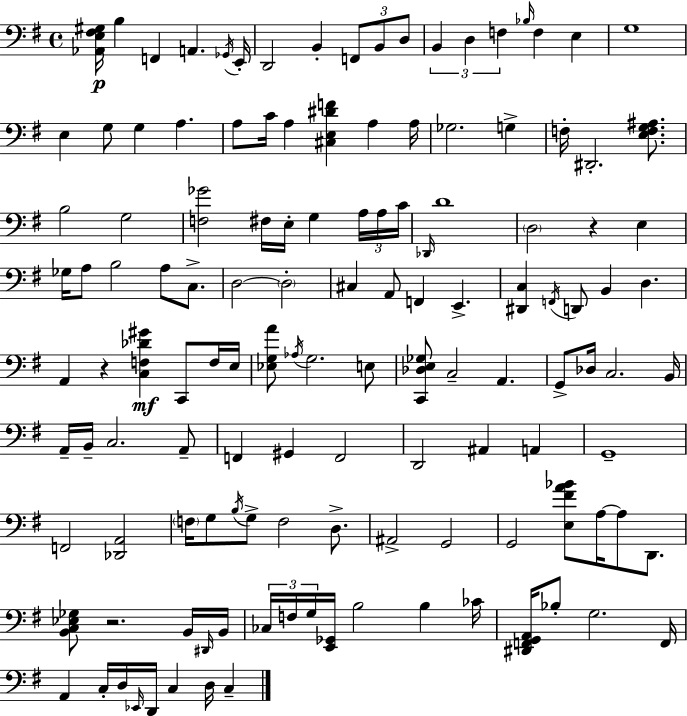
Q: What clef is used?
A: bass